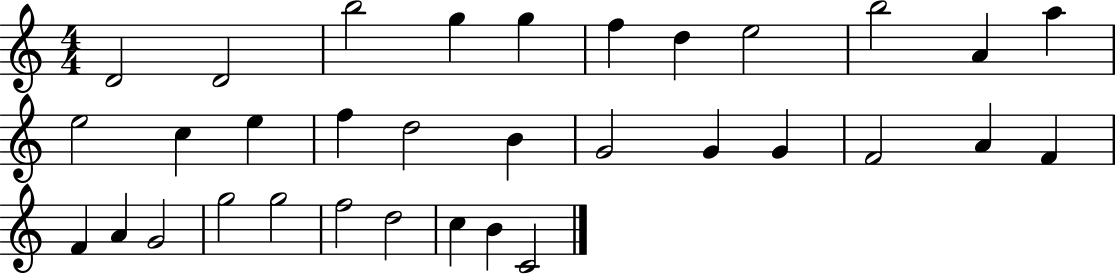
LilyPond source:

{
  \clef treble
  \numericTimeSignature
  \time 4/4
  \key c \major
  d'2 d'2 | b''2 g''4 g''4 | f''4 d''4 e''2 | b''2 a'4 a''4 | \break e''2 c''4 e''4 | f''4 d''2 b'4 | g'2 g'4 g'4 | f'2 a'4 f'4 | \break f'4 a'4 g'2 | g''2 g''2 | f''2 d''2 | c''4 b'4 c'2 | \break \bar "|."
}